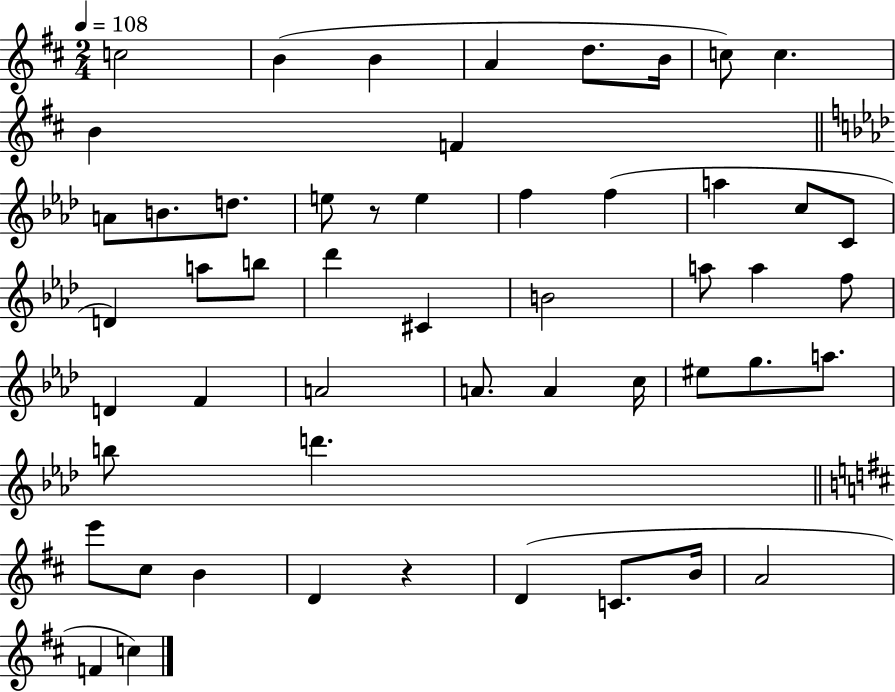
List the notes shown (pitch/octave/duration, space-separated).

C5/h B4/q B4/q A4/q D5/e. B4/s C5/e C5/q. B4/q F4/q A4/e B4/e. D5/e. E5/e R/e E5/q F5/q F5/q A5/q C5/e C4/e D4/q A5/e B5/e Db6/q C#4/q B4/h A5/e A5/q F5/e D4/q F4/q A4/h A4/e. A4/q C5/s E#5/e G5/e. A5/e. B5/e D6/q. E6/e C#5/e B4/q D4/q R/q D4/q C4/e. B4/s A4/h F4/q C5/q